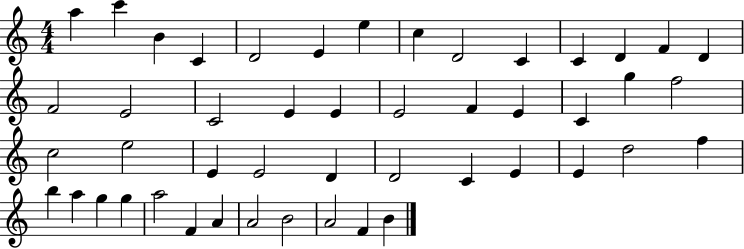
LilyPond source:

{
  \clef treble
  \numericTimeSignature
  \time 4/4
  \key c \major
  a''4 c'''4 b'4 c'4 | d'2 e'4 e''4 | c''4 d'2 c'4 | c'4 d'4 f'4 d'4 | \break f'2 e'2 | c'2 e'4 e'4 | e'2 f'4 e'4 | c'4 g''4 f''2 | \break c''2 e''2 | e'4 e'2 d'4 | d'2 c'4 e'4 | e'4 d''2 f''4 | \break b''4 a''4 g''4 g''4 | a''2 f'4 a'4 | a'2 b'2 | a'2 f'4 b'4 | \break \bar "|."
}